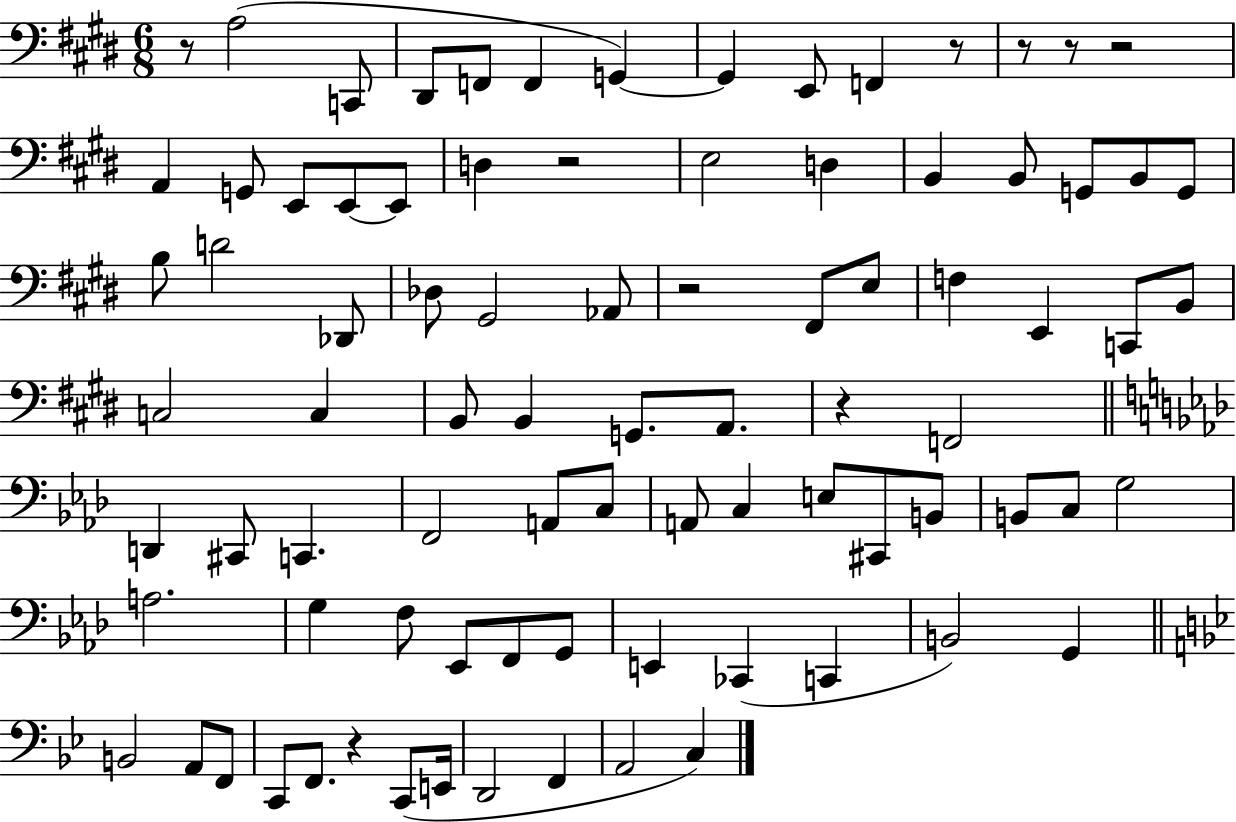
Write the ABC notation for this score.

X:1
T:
M:6/8
L:1/8
K:E clef=bass
z (A,4 =C,, | D,, =F,, =F,,2 =G,,2-) | =G,,2 E,, =F,,2 z | z z z4 |
A,,2 =G,, E,, E,,- E,, | =D,2 z4 | E,4 =D,2 | B,,2 B,, =G,, B,, =G,, |
B, =D4 _D,, | _D, G,,4 _A,, | z4 F,, E, | =F,2 E,,2 =C,, B,, |
=C,4 =C,2 | B,, B,,2 =G,,3/2 A,,3/2 | z2 =F,,4 ||
K:Fm clef=bass
=D,,2 ^C,, =C,,3 | F,,4 =A,, C, | =A,, C,2 =E, ^C,, =B,, | =B,, C, G,4 |
=A,6 | G,2 F, E,, F,, G,, | =E,,2 (_C,,2 =C,,2 | =B,,4) G,,2 ||
K:Gm clef=bass
=B,,4 A,, F,, | C,, F,,3/2 z2 (C,, =E,,/2 | D,,4 F,,2 | A,,4 C,2) |]